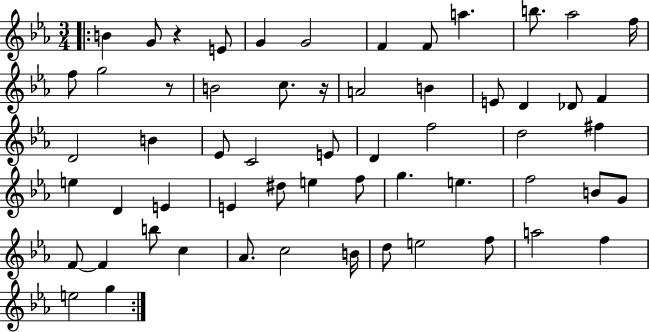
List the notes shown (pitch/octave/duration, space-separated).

B4/q G4/e R/q E4/e G4/q G4/h F4/q F4/e A5/q. B5/e. Ab5/h F5/s F5/e G5/h R/e B4/h C5/e. R/s A4/h B4/q E4/e D4/q Db4/e F4/q D4/h B4/q Eb4/e C4/h E4/e D4/q F5/h D5/h F#5/q E5/q D4/q E4/q E4/q D#5/e E5/q F5/e G5/q. E5/q. F5/h B4/e G4/e F4/e F4/q B5/e C5/q Ab4/e. C5/h B4/s D5/e E5/h F5/e A5/h F5/q E5/h G5/q